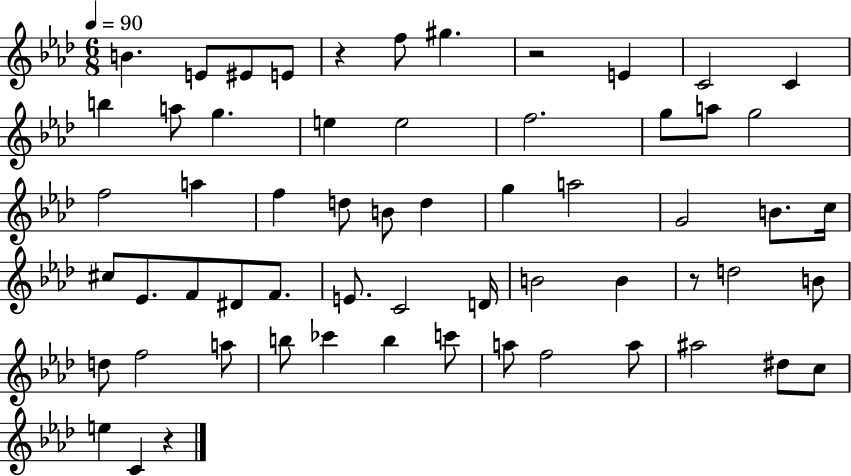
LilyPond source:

{
  \clef treble
  \numericTimeSignature
  \time 6/8
  \key aes \major
  \tempo 4 = 90
  b'4. e'8 eis'8 e'8 | r4 f''8 gis''4. | r2 e'4 | c'2 c'4 | \break b''4 a''8 g''4. | e''4 e''2 | f''2. | g''8 a''8 g''2 | \break f''2 a''4 | f''4 d''8 b'8 d''4 | g''4 a''2 | g'2 b'8. c''16 | \break cis''8 ees'8. f'8 dis'8 f'8. | e'8. c'2 d'16 | b'2 b'4 | r8 d''2 b'8 | \break d''8 f''2 a''8 | b''8 ces'''4 b''4 c'''8 | a''8 f''2 a''8 | ais''2 dis''8 c''8 | \break e''4 c'4 r4 | \bar "|."
}